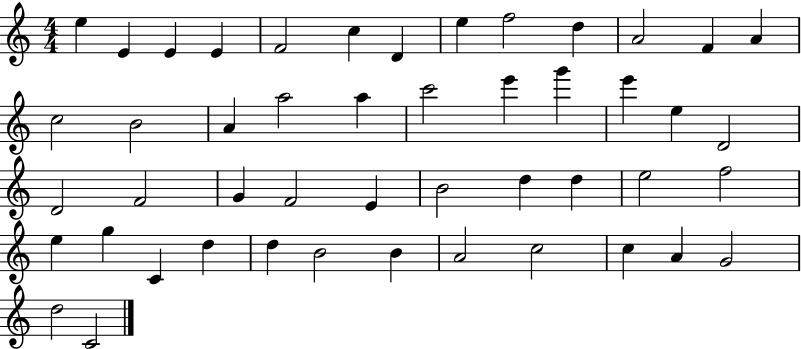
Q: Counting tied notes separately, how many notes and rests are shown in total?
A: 48